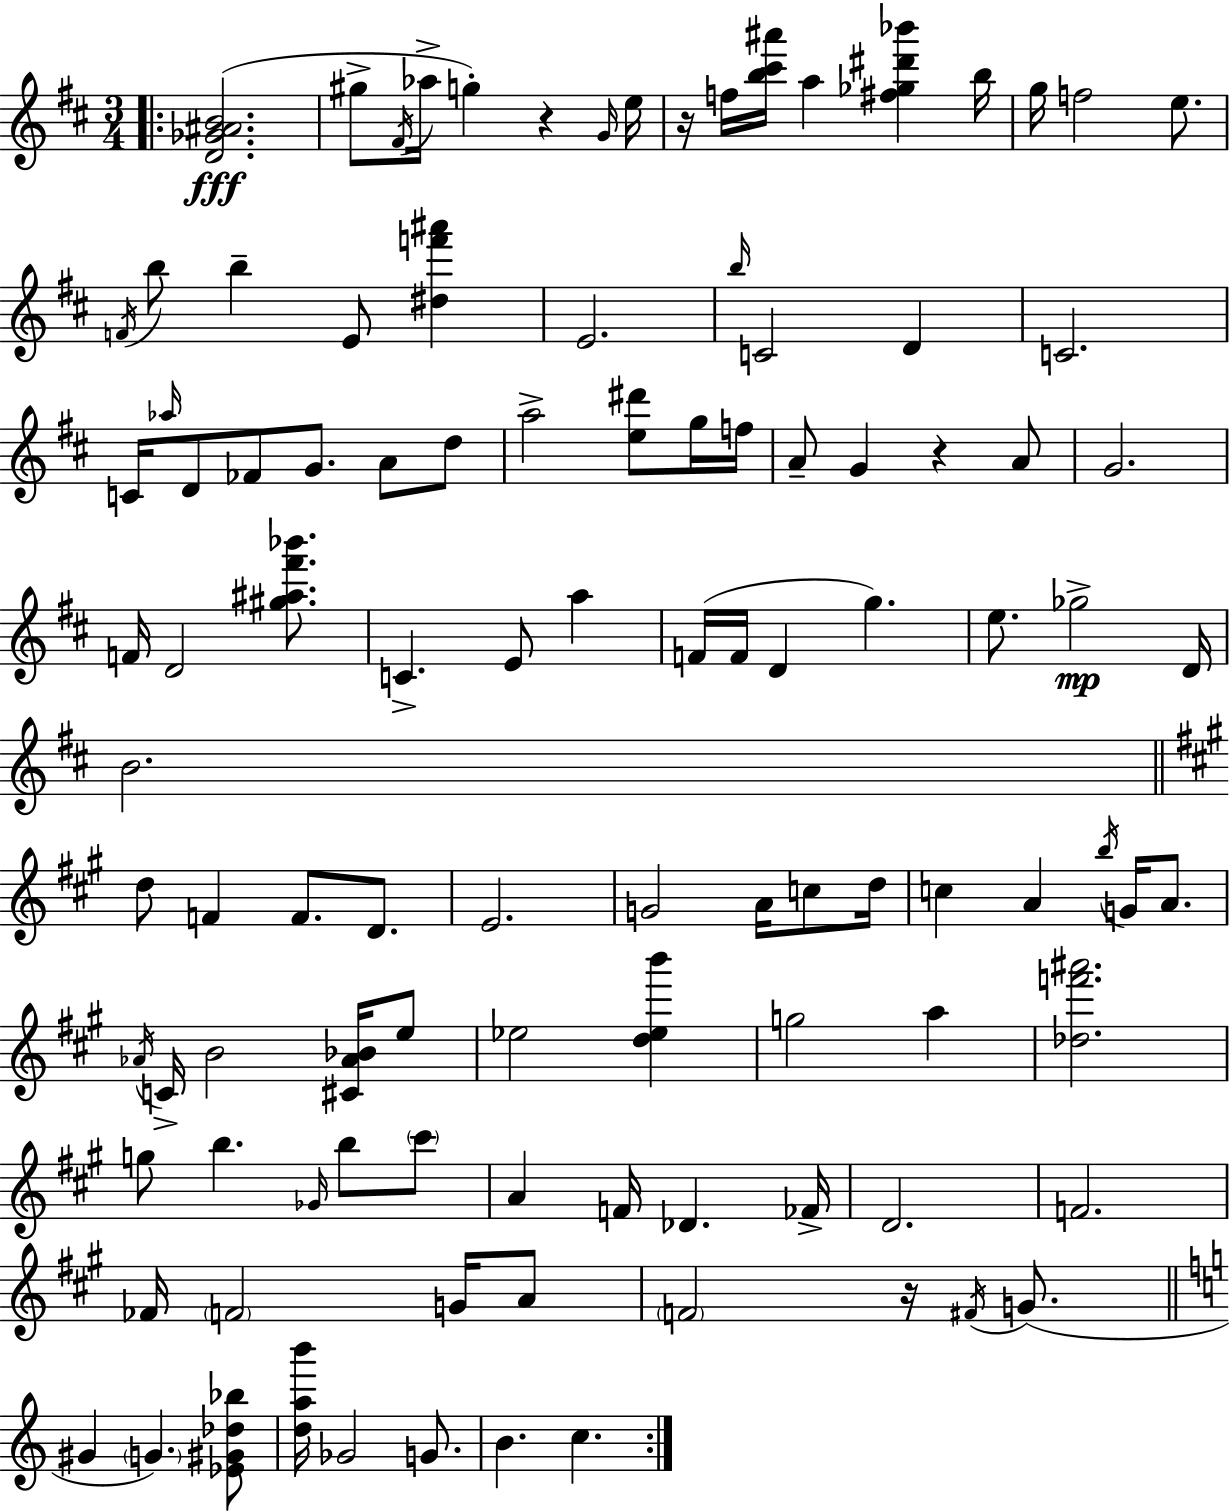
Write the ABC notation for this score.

X:1
T:
M:3/4
L:1/8
K:D
|: (!fff![D_G^AB]6 | !accent!^g {/F/2} !accent!_a/2 .=g2) z2 {=G/2} e/2 | z/2 =f/2 [bc'^a']/2 =a2 [^f_g^d'_b']2 =b/2 | g/2 =f4 e3/2 |
{/=F/2} b !tenuto!b2 E [^d=f'^a']2 | E6 | {b/2} =C4 D2 | =C6 |
=C/2 {_a/2} D _F G3/2 =A d | !accent!a4 [e^d'] g/2 =f/2 | !tenuto!A G2 z2 A | G6 |
=F/2 D4 [^g^a^f'_b']3/2 | !accent!=C3 E a2 | (=F/2 =F/2 D2 g3) | e3/2 !mp!!accent!_g4 D/2 |
B6 ||
K:A
d =F2 =F3/2 D3/2 | E6 | =G4 A/2 =c d/2 | =c2 A2 {/b/2} =G/2 A3/2 |
{/_A/2} !accent!=C/2 B4 [^C_A_B]/2 e | _e4 [d_eb']2 | =g4 a2 | [_d=f'^a']6 |
=g b3 {_G/2} b c' | A2 =F/2 _D3 !accent!_F/2 | D6 | =F6 |
_F/2 =F4 =G/2 A | =F4 z/2 {/^F/2} (=G3/2 ||
K:C
^G2 =G3) [_E^G_d_b] | [dab']/2 _G4 =G3/2 | B3 c3 :|